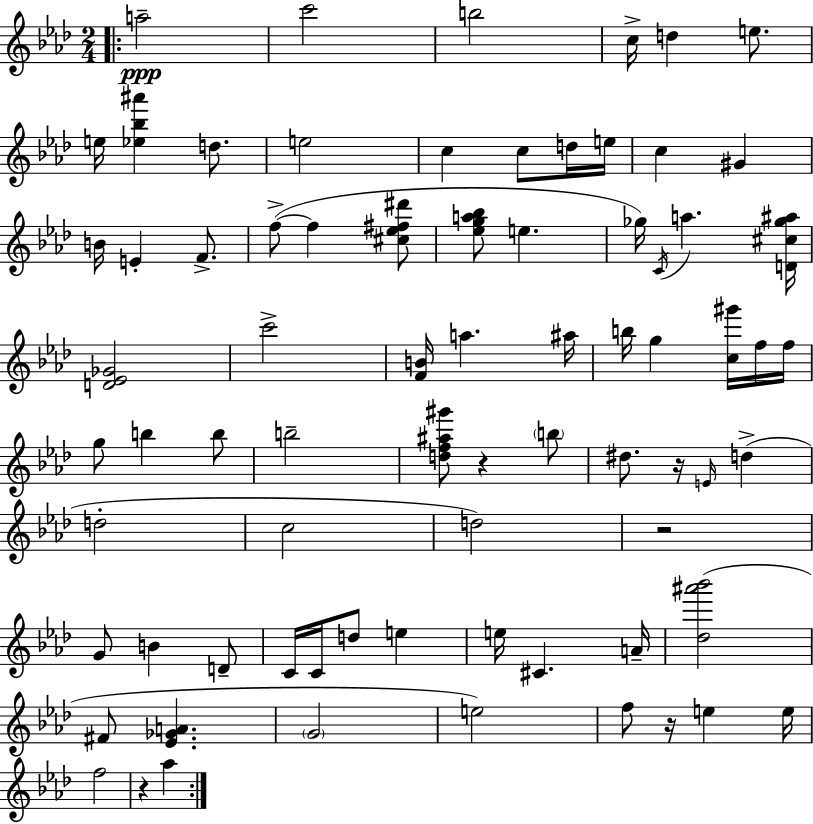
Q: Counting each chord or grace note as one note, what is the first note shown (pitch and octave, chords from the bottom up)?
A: A5